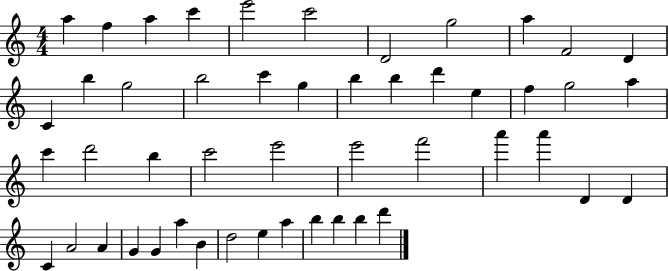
X:1
T:
M:4/4
L:1/8
K:C
a2 f2 a2 c'2 | e'4 c'4 | D4 g4 | a2 F4 D2 |
C2 b2 g4 | b4 c'2 g2 | b2 b2 d'2 e2 | f2 g4 a2 |
c'2 d'4 b2 | c'4 e'4 | e'4 f'4 | a'2 a'2 D2 D2 |
C2 A4 A2 | G2 G2 a2 B2 | d4 e2 a2 | b2 b2 b2 d'2 |]